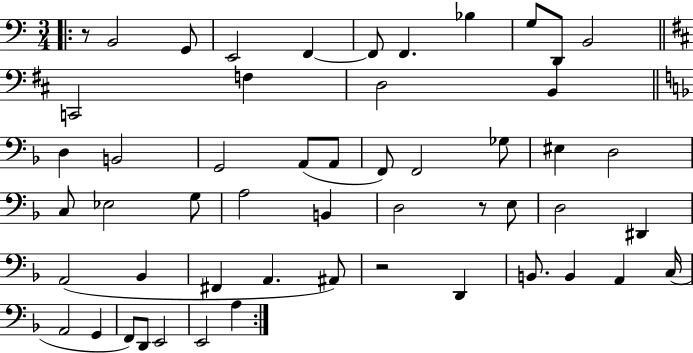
X:1
T:
M:3/4
L:1/8
K:C clef=bass
|: z B,,4 G,, | E,,4 F,,2- | F,, F,,3 _B,2 | G, D,, B,,4 ||
K:D clef=bass
=C,,4 =F,2 | D,4 B,,2 ||
K:F clef=bass
D,2 =B,,4 | G,,4 (A,, A,, | F,,) F,,4 _G, | ^E,2 D,4 |
C, _E,4 G, | A,4 =B,,2 | D,4 z E, | D,4 ^D,,2 |
(A,,4 B,,2 | ^F,,2 A,,3 ^A,,) | z4 D,,2 | =B,,3/2 =B,,2 A,,2 (C,/2 |
A,,4 G,,2 | F,,) D,, E,,4 | E,,4 A,2 :|